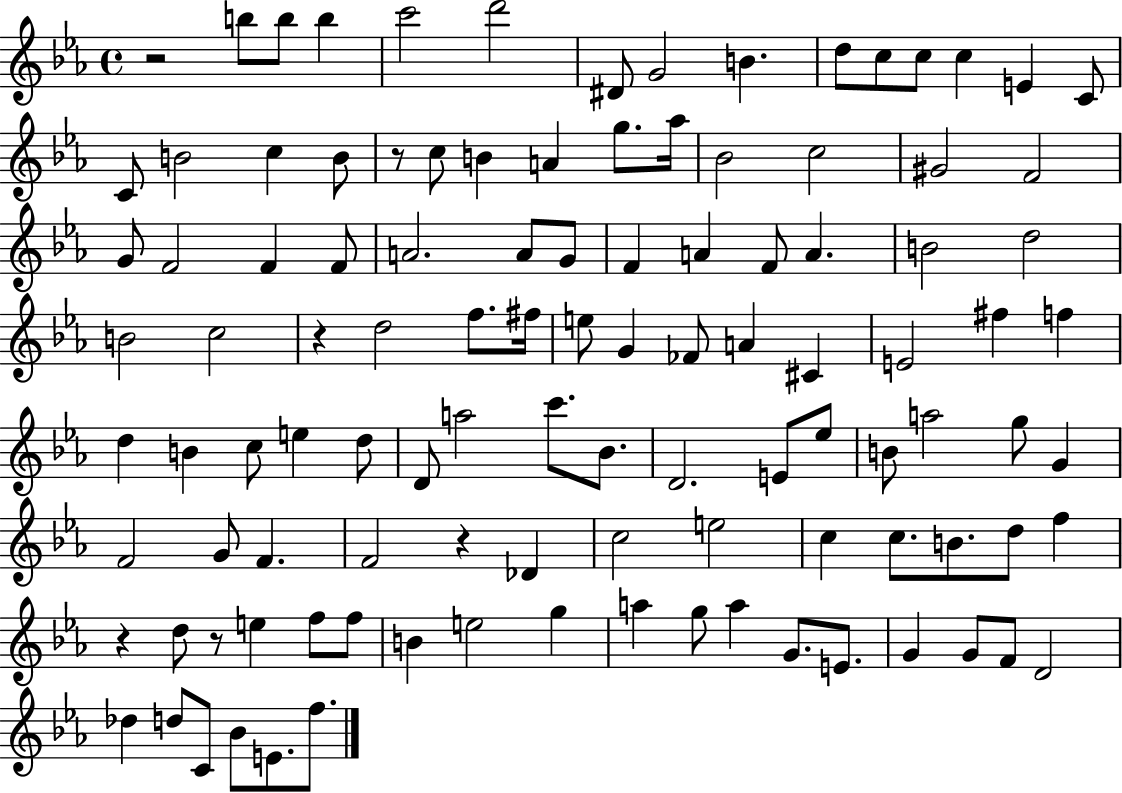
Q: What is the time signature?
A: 4/4